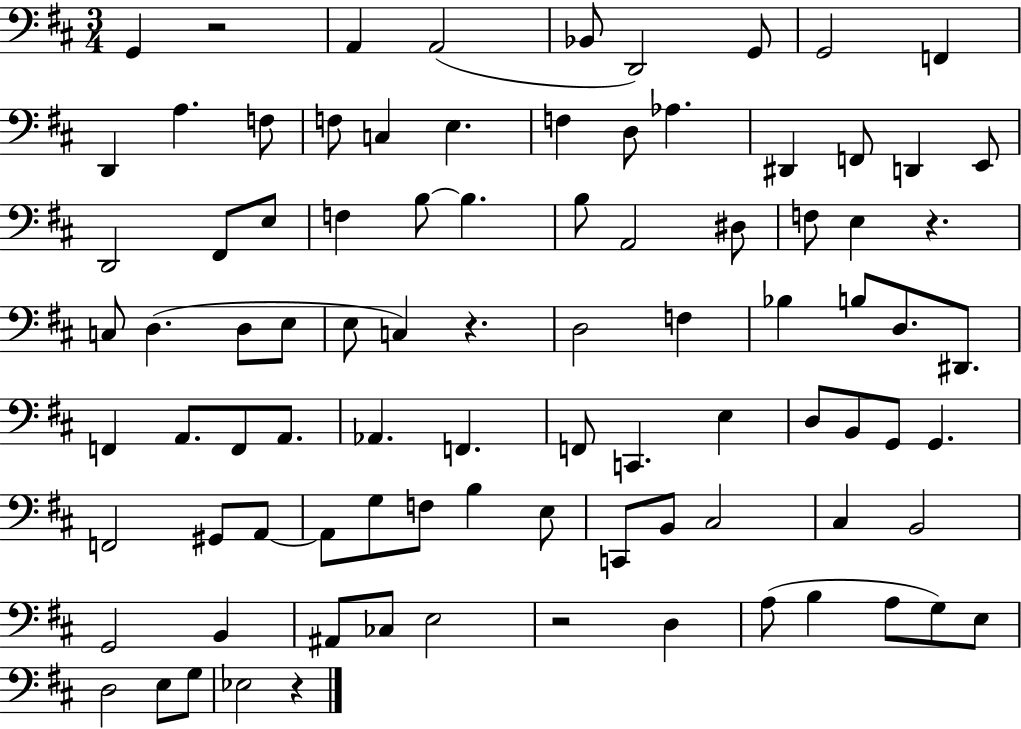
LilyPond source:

{
  \clef bass
  \numericTimeSignature
  \time 3/4
  \key d \major
  g,4 r2 | a,4 a,2( | bes,8 d,2) g,8 | g,2 f,4 | \break d,4 a4. f8 | f8 c4 e4. | f4 d8 aes4. | dis,4 f,8 d,4 e,8 | \break d,2 fis,8 e8 | f4 b8~ b4. | b8 a,2 dis8 | f8 e4 r4. | \break c8 d4.( d8 e8 | e8 c4) r4. | d2 f4 | bes4 b8 d8. dis,8. | \break f,4 a,8. f,8 a,8. | aes,4. f,4. | f,8 c,4. e4 | d8 b,8 g,8 g,4. | \break f,2 gis,8 a,8~ | a,8 g8 f8 b4 e8 | c,8 b,8 cis2 | cis4 b,2 | \break g,2 b,4 | ais,8 ces8 e2 | r2 d4 | a8( b4 a8 g8) e8 | \break d2 e8 g8 | ees2 r4 | \bar "|."
}